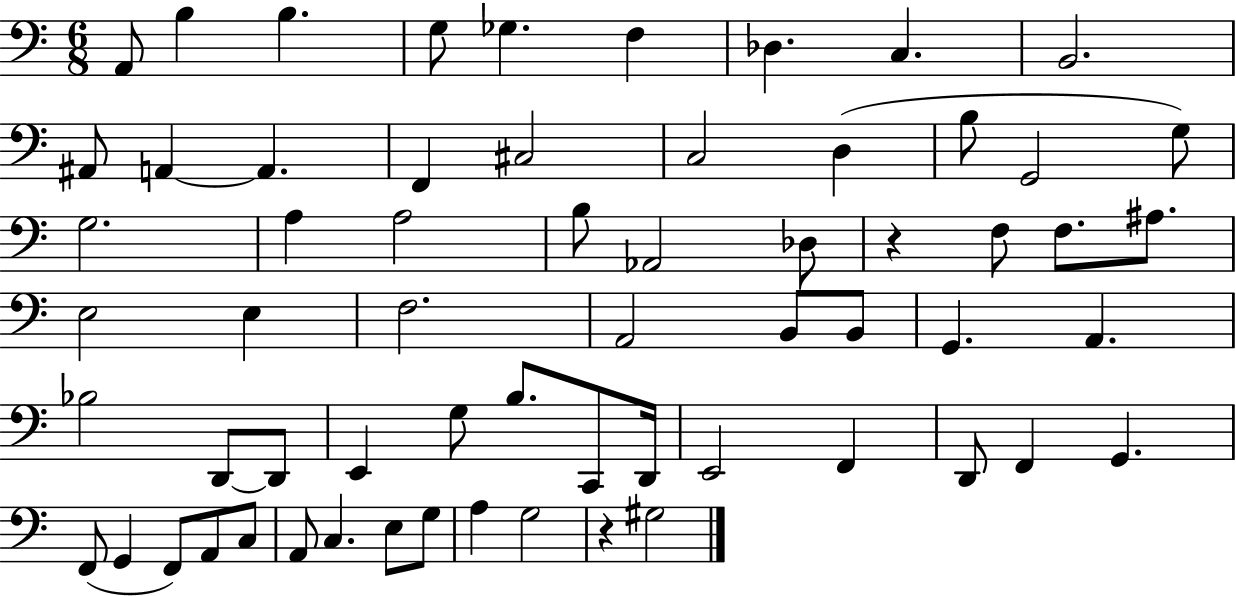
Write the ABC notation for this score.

X:1
T:
M:6/8
L:1/8
K:C clef=bass
A,, B,2 B,3 | G, _G,3 F,2 | _D,3 C,3 | B,,6 |
^A,, =A,,2- =A,,3 | F,,2 ^C,4 | C,4 (D,2 | B, G,,4 G,) |
G,6 | A,2 A,4 | B, _A,,4 _D, | z2 F, F,3/2 ^A,3/2 |
E,4 E,2 | F,6 | A,,4 B,, B,, | G,,3 A,,3 |
_B,4 D,,- D,, | E,,2 G, B,3/2 C,, D,,/2 | E,,4 F,,2 | D,, F,,2 G,,3 |
(F,, G,,2 F,,) A,, C, | A,, C,3 E, G, | A,2 G,4 | z2 ^G,4 |]